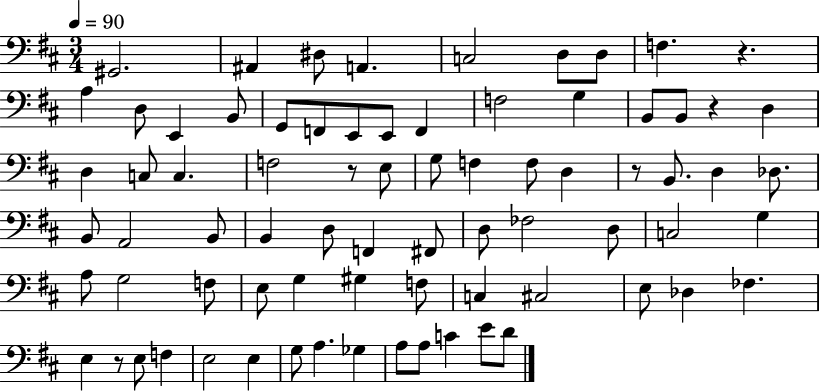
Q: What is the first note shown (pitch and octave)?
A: G#2